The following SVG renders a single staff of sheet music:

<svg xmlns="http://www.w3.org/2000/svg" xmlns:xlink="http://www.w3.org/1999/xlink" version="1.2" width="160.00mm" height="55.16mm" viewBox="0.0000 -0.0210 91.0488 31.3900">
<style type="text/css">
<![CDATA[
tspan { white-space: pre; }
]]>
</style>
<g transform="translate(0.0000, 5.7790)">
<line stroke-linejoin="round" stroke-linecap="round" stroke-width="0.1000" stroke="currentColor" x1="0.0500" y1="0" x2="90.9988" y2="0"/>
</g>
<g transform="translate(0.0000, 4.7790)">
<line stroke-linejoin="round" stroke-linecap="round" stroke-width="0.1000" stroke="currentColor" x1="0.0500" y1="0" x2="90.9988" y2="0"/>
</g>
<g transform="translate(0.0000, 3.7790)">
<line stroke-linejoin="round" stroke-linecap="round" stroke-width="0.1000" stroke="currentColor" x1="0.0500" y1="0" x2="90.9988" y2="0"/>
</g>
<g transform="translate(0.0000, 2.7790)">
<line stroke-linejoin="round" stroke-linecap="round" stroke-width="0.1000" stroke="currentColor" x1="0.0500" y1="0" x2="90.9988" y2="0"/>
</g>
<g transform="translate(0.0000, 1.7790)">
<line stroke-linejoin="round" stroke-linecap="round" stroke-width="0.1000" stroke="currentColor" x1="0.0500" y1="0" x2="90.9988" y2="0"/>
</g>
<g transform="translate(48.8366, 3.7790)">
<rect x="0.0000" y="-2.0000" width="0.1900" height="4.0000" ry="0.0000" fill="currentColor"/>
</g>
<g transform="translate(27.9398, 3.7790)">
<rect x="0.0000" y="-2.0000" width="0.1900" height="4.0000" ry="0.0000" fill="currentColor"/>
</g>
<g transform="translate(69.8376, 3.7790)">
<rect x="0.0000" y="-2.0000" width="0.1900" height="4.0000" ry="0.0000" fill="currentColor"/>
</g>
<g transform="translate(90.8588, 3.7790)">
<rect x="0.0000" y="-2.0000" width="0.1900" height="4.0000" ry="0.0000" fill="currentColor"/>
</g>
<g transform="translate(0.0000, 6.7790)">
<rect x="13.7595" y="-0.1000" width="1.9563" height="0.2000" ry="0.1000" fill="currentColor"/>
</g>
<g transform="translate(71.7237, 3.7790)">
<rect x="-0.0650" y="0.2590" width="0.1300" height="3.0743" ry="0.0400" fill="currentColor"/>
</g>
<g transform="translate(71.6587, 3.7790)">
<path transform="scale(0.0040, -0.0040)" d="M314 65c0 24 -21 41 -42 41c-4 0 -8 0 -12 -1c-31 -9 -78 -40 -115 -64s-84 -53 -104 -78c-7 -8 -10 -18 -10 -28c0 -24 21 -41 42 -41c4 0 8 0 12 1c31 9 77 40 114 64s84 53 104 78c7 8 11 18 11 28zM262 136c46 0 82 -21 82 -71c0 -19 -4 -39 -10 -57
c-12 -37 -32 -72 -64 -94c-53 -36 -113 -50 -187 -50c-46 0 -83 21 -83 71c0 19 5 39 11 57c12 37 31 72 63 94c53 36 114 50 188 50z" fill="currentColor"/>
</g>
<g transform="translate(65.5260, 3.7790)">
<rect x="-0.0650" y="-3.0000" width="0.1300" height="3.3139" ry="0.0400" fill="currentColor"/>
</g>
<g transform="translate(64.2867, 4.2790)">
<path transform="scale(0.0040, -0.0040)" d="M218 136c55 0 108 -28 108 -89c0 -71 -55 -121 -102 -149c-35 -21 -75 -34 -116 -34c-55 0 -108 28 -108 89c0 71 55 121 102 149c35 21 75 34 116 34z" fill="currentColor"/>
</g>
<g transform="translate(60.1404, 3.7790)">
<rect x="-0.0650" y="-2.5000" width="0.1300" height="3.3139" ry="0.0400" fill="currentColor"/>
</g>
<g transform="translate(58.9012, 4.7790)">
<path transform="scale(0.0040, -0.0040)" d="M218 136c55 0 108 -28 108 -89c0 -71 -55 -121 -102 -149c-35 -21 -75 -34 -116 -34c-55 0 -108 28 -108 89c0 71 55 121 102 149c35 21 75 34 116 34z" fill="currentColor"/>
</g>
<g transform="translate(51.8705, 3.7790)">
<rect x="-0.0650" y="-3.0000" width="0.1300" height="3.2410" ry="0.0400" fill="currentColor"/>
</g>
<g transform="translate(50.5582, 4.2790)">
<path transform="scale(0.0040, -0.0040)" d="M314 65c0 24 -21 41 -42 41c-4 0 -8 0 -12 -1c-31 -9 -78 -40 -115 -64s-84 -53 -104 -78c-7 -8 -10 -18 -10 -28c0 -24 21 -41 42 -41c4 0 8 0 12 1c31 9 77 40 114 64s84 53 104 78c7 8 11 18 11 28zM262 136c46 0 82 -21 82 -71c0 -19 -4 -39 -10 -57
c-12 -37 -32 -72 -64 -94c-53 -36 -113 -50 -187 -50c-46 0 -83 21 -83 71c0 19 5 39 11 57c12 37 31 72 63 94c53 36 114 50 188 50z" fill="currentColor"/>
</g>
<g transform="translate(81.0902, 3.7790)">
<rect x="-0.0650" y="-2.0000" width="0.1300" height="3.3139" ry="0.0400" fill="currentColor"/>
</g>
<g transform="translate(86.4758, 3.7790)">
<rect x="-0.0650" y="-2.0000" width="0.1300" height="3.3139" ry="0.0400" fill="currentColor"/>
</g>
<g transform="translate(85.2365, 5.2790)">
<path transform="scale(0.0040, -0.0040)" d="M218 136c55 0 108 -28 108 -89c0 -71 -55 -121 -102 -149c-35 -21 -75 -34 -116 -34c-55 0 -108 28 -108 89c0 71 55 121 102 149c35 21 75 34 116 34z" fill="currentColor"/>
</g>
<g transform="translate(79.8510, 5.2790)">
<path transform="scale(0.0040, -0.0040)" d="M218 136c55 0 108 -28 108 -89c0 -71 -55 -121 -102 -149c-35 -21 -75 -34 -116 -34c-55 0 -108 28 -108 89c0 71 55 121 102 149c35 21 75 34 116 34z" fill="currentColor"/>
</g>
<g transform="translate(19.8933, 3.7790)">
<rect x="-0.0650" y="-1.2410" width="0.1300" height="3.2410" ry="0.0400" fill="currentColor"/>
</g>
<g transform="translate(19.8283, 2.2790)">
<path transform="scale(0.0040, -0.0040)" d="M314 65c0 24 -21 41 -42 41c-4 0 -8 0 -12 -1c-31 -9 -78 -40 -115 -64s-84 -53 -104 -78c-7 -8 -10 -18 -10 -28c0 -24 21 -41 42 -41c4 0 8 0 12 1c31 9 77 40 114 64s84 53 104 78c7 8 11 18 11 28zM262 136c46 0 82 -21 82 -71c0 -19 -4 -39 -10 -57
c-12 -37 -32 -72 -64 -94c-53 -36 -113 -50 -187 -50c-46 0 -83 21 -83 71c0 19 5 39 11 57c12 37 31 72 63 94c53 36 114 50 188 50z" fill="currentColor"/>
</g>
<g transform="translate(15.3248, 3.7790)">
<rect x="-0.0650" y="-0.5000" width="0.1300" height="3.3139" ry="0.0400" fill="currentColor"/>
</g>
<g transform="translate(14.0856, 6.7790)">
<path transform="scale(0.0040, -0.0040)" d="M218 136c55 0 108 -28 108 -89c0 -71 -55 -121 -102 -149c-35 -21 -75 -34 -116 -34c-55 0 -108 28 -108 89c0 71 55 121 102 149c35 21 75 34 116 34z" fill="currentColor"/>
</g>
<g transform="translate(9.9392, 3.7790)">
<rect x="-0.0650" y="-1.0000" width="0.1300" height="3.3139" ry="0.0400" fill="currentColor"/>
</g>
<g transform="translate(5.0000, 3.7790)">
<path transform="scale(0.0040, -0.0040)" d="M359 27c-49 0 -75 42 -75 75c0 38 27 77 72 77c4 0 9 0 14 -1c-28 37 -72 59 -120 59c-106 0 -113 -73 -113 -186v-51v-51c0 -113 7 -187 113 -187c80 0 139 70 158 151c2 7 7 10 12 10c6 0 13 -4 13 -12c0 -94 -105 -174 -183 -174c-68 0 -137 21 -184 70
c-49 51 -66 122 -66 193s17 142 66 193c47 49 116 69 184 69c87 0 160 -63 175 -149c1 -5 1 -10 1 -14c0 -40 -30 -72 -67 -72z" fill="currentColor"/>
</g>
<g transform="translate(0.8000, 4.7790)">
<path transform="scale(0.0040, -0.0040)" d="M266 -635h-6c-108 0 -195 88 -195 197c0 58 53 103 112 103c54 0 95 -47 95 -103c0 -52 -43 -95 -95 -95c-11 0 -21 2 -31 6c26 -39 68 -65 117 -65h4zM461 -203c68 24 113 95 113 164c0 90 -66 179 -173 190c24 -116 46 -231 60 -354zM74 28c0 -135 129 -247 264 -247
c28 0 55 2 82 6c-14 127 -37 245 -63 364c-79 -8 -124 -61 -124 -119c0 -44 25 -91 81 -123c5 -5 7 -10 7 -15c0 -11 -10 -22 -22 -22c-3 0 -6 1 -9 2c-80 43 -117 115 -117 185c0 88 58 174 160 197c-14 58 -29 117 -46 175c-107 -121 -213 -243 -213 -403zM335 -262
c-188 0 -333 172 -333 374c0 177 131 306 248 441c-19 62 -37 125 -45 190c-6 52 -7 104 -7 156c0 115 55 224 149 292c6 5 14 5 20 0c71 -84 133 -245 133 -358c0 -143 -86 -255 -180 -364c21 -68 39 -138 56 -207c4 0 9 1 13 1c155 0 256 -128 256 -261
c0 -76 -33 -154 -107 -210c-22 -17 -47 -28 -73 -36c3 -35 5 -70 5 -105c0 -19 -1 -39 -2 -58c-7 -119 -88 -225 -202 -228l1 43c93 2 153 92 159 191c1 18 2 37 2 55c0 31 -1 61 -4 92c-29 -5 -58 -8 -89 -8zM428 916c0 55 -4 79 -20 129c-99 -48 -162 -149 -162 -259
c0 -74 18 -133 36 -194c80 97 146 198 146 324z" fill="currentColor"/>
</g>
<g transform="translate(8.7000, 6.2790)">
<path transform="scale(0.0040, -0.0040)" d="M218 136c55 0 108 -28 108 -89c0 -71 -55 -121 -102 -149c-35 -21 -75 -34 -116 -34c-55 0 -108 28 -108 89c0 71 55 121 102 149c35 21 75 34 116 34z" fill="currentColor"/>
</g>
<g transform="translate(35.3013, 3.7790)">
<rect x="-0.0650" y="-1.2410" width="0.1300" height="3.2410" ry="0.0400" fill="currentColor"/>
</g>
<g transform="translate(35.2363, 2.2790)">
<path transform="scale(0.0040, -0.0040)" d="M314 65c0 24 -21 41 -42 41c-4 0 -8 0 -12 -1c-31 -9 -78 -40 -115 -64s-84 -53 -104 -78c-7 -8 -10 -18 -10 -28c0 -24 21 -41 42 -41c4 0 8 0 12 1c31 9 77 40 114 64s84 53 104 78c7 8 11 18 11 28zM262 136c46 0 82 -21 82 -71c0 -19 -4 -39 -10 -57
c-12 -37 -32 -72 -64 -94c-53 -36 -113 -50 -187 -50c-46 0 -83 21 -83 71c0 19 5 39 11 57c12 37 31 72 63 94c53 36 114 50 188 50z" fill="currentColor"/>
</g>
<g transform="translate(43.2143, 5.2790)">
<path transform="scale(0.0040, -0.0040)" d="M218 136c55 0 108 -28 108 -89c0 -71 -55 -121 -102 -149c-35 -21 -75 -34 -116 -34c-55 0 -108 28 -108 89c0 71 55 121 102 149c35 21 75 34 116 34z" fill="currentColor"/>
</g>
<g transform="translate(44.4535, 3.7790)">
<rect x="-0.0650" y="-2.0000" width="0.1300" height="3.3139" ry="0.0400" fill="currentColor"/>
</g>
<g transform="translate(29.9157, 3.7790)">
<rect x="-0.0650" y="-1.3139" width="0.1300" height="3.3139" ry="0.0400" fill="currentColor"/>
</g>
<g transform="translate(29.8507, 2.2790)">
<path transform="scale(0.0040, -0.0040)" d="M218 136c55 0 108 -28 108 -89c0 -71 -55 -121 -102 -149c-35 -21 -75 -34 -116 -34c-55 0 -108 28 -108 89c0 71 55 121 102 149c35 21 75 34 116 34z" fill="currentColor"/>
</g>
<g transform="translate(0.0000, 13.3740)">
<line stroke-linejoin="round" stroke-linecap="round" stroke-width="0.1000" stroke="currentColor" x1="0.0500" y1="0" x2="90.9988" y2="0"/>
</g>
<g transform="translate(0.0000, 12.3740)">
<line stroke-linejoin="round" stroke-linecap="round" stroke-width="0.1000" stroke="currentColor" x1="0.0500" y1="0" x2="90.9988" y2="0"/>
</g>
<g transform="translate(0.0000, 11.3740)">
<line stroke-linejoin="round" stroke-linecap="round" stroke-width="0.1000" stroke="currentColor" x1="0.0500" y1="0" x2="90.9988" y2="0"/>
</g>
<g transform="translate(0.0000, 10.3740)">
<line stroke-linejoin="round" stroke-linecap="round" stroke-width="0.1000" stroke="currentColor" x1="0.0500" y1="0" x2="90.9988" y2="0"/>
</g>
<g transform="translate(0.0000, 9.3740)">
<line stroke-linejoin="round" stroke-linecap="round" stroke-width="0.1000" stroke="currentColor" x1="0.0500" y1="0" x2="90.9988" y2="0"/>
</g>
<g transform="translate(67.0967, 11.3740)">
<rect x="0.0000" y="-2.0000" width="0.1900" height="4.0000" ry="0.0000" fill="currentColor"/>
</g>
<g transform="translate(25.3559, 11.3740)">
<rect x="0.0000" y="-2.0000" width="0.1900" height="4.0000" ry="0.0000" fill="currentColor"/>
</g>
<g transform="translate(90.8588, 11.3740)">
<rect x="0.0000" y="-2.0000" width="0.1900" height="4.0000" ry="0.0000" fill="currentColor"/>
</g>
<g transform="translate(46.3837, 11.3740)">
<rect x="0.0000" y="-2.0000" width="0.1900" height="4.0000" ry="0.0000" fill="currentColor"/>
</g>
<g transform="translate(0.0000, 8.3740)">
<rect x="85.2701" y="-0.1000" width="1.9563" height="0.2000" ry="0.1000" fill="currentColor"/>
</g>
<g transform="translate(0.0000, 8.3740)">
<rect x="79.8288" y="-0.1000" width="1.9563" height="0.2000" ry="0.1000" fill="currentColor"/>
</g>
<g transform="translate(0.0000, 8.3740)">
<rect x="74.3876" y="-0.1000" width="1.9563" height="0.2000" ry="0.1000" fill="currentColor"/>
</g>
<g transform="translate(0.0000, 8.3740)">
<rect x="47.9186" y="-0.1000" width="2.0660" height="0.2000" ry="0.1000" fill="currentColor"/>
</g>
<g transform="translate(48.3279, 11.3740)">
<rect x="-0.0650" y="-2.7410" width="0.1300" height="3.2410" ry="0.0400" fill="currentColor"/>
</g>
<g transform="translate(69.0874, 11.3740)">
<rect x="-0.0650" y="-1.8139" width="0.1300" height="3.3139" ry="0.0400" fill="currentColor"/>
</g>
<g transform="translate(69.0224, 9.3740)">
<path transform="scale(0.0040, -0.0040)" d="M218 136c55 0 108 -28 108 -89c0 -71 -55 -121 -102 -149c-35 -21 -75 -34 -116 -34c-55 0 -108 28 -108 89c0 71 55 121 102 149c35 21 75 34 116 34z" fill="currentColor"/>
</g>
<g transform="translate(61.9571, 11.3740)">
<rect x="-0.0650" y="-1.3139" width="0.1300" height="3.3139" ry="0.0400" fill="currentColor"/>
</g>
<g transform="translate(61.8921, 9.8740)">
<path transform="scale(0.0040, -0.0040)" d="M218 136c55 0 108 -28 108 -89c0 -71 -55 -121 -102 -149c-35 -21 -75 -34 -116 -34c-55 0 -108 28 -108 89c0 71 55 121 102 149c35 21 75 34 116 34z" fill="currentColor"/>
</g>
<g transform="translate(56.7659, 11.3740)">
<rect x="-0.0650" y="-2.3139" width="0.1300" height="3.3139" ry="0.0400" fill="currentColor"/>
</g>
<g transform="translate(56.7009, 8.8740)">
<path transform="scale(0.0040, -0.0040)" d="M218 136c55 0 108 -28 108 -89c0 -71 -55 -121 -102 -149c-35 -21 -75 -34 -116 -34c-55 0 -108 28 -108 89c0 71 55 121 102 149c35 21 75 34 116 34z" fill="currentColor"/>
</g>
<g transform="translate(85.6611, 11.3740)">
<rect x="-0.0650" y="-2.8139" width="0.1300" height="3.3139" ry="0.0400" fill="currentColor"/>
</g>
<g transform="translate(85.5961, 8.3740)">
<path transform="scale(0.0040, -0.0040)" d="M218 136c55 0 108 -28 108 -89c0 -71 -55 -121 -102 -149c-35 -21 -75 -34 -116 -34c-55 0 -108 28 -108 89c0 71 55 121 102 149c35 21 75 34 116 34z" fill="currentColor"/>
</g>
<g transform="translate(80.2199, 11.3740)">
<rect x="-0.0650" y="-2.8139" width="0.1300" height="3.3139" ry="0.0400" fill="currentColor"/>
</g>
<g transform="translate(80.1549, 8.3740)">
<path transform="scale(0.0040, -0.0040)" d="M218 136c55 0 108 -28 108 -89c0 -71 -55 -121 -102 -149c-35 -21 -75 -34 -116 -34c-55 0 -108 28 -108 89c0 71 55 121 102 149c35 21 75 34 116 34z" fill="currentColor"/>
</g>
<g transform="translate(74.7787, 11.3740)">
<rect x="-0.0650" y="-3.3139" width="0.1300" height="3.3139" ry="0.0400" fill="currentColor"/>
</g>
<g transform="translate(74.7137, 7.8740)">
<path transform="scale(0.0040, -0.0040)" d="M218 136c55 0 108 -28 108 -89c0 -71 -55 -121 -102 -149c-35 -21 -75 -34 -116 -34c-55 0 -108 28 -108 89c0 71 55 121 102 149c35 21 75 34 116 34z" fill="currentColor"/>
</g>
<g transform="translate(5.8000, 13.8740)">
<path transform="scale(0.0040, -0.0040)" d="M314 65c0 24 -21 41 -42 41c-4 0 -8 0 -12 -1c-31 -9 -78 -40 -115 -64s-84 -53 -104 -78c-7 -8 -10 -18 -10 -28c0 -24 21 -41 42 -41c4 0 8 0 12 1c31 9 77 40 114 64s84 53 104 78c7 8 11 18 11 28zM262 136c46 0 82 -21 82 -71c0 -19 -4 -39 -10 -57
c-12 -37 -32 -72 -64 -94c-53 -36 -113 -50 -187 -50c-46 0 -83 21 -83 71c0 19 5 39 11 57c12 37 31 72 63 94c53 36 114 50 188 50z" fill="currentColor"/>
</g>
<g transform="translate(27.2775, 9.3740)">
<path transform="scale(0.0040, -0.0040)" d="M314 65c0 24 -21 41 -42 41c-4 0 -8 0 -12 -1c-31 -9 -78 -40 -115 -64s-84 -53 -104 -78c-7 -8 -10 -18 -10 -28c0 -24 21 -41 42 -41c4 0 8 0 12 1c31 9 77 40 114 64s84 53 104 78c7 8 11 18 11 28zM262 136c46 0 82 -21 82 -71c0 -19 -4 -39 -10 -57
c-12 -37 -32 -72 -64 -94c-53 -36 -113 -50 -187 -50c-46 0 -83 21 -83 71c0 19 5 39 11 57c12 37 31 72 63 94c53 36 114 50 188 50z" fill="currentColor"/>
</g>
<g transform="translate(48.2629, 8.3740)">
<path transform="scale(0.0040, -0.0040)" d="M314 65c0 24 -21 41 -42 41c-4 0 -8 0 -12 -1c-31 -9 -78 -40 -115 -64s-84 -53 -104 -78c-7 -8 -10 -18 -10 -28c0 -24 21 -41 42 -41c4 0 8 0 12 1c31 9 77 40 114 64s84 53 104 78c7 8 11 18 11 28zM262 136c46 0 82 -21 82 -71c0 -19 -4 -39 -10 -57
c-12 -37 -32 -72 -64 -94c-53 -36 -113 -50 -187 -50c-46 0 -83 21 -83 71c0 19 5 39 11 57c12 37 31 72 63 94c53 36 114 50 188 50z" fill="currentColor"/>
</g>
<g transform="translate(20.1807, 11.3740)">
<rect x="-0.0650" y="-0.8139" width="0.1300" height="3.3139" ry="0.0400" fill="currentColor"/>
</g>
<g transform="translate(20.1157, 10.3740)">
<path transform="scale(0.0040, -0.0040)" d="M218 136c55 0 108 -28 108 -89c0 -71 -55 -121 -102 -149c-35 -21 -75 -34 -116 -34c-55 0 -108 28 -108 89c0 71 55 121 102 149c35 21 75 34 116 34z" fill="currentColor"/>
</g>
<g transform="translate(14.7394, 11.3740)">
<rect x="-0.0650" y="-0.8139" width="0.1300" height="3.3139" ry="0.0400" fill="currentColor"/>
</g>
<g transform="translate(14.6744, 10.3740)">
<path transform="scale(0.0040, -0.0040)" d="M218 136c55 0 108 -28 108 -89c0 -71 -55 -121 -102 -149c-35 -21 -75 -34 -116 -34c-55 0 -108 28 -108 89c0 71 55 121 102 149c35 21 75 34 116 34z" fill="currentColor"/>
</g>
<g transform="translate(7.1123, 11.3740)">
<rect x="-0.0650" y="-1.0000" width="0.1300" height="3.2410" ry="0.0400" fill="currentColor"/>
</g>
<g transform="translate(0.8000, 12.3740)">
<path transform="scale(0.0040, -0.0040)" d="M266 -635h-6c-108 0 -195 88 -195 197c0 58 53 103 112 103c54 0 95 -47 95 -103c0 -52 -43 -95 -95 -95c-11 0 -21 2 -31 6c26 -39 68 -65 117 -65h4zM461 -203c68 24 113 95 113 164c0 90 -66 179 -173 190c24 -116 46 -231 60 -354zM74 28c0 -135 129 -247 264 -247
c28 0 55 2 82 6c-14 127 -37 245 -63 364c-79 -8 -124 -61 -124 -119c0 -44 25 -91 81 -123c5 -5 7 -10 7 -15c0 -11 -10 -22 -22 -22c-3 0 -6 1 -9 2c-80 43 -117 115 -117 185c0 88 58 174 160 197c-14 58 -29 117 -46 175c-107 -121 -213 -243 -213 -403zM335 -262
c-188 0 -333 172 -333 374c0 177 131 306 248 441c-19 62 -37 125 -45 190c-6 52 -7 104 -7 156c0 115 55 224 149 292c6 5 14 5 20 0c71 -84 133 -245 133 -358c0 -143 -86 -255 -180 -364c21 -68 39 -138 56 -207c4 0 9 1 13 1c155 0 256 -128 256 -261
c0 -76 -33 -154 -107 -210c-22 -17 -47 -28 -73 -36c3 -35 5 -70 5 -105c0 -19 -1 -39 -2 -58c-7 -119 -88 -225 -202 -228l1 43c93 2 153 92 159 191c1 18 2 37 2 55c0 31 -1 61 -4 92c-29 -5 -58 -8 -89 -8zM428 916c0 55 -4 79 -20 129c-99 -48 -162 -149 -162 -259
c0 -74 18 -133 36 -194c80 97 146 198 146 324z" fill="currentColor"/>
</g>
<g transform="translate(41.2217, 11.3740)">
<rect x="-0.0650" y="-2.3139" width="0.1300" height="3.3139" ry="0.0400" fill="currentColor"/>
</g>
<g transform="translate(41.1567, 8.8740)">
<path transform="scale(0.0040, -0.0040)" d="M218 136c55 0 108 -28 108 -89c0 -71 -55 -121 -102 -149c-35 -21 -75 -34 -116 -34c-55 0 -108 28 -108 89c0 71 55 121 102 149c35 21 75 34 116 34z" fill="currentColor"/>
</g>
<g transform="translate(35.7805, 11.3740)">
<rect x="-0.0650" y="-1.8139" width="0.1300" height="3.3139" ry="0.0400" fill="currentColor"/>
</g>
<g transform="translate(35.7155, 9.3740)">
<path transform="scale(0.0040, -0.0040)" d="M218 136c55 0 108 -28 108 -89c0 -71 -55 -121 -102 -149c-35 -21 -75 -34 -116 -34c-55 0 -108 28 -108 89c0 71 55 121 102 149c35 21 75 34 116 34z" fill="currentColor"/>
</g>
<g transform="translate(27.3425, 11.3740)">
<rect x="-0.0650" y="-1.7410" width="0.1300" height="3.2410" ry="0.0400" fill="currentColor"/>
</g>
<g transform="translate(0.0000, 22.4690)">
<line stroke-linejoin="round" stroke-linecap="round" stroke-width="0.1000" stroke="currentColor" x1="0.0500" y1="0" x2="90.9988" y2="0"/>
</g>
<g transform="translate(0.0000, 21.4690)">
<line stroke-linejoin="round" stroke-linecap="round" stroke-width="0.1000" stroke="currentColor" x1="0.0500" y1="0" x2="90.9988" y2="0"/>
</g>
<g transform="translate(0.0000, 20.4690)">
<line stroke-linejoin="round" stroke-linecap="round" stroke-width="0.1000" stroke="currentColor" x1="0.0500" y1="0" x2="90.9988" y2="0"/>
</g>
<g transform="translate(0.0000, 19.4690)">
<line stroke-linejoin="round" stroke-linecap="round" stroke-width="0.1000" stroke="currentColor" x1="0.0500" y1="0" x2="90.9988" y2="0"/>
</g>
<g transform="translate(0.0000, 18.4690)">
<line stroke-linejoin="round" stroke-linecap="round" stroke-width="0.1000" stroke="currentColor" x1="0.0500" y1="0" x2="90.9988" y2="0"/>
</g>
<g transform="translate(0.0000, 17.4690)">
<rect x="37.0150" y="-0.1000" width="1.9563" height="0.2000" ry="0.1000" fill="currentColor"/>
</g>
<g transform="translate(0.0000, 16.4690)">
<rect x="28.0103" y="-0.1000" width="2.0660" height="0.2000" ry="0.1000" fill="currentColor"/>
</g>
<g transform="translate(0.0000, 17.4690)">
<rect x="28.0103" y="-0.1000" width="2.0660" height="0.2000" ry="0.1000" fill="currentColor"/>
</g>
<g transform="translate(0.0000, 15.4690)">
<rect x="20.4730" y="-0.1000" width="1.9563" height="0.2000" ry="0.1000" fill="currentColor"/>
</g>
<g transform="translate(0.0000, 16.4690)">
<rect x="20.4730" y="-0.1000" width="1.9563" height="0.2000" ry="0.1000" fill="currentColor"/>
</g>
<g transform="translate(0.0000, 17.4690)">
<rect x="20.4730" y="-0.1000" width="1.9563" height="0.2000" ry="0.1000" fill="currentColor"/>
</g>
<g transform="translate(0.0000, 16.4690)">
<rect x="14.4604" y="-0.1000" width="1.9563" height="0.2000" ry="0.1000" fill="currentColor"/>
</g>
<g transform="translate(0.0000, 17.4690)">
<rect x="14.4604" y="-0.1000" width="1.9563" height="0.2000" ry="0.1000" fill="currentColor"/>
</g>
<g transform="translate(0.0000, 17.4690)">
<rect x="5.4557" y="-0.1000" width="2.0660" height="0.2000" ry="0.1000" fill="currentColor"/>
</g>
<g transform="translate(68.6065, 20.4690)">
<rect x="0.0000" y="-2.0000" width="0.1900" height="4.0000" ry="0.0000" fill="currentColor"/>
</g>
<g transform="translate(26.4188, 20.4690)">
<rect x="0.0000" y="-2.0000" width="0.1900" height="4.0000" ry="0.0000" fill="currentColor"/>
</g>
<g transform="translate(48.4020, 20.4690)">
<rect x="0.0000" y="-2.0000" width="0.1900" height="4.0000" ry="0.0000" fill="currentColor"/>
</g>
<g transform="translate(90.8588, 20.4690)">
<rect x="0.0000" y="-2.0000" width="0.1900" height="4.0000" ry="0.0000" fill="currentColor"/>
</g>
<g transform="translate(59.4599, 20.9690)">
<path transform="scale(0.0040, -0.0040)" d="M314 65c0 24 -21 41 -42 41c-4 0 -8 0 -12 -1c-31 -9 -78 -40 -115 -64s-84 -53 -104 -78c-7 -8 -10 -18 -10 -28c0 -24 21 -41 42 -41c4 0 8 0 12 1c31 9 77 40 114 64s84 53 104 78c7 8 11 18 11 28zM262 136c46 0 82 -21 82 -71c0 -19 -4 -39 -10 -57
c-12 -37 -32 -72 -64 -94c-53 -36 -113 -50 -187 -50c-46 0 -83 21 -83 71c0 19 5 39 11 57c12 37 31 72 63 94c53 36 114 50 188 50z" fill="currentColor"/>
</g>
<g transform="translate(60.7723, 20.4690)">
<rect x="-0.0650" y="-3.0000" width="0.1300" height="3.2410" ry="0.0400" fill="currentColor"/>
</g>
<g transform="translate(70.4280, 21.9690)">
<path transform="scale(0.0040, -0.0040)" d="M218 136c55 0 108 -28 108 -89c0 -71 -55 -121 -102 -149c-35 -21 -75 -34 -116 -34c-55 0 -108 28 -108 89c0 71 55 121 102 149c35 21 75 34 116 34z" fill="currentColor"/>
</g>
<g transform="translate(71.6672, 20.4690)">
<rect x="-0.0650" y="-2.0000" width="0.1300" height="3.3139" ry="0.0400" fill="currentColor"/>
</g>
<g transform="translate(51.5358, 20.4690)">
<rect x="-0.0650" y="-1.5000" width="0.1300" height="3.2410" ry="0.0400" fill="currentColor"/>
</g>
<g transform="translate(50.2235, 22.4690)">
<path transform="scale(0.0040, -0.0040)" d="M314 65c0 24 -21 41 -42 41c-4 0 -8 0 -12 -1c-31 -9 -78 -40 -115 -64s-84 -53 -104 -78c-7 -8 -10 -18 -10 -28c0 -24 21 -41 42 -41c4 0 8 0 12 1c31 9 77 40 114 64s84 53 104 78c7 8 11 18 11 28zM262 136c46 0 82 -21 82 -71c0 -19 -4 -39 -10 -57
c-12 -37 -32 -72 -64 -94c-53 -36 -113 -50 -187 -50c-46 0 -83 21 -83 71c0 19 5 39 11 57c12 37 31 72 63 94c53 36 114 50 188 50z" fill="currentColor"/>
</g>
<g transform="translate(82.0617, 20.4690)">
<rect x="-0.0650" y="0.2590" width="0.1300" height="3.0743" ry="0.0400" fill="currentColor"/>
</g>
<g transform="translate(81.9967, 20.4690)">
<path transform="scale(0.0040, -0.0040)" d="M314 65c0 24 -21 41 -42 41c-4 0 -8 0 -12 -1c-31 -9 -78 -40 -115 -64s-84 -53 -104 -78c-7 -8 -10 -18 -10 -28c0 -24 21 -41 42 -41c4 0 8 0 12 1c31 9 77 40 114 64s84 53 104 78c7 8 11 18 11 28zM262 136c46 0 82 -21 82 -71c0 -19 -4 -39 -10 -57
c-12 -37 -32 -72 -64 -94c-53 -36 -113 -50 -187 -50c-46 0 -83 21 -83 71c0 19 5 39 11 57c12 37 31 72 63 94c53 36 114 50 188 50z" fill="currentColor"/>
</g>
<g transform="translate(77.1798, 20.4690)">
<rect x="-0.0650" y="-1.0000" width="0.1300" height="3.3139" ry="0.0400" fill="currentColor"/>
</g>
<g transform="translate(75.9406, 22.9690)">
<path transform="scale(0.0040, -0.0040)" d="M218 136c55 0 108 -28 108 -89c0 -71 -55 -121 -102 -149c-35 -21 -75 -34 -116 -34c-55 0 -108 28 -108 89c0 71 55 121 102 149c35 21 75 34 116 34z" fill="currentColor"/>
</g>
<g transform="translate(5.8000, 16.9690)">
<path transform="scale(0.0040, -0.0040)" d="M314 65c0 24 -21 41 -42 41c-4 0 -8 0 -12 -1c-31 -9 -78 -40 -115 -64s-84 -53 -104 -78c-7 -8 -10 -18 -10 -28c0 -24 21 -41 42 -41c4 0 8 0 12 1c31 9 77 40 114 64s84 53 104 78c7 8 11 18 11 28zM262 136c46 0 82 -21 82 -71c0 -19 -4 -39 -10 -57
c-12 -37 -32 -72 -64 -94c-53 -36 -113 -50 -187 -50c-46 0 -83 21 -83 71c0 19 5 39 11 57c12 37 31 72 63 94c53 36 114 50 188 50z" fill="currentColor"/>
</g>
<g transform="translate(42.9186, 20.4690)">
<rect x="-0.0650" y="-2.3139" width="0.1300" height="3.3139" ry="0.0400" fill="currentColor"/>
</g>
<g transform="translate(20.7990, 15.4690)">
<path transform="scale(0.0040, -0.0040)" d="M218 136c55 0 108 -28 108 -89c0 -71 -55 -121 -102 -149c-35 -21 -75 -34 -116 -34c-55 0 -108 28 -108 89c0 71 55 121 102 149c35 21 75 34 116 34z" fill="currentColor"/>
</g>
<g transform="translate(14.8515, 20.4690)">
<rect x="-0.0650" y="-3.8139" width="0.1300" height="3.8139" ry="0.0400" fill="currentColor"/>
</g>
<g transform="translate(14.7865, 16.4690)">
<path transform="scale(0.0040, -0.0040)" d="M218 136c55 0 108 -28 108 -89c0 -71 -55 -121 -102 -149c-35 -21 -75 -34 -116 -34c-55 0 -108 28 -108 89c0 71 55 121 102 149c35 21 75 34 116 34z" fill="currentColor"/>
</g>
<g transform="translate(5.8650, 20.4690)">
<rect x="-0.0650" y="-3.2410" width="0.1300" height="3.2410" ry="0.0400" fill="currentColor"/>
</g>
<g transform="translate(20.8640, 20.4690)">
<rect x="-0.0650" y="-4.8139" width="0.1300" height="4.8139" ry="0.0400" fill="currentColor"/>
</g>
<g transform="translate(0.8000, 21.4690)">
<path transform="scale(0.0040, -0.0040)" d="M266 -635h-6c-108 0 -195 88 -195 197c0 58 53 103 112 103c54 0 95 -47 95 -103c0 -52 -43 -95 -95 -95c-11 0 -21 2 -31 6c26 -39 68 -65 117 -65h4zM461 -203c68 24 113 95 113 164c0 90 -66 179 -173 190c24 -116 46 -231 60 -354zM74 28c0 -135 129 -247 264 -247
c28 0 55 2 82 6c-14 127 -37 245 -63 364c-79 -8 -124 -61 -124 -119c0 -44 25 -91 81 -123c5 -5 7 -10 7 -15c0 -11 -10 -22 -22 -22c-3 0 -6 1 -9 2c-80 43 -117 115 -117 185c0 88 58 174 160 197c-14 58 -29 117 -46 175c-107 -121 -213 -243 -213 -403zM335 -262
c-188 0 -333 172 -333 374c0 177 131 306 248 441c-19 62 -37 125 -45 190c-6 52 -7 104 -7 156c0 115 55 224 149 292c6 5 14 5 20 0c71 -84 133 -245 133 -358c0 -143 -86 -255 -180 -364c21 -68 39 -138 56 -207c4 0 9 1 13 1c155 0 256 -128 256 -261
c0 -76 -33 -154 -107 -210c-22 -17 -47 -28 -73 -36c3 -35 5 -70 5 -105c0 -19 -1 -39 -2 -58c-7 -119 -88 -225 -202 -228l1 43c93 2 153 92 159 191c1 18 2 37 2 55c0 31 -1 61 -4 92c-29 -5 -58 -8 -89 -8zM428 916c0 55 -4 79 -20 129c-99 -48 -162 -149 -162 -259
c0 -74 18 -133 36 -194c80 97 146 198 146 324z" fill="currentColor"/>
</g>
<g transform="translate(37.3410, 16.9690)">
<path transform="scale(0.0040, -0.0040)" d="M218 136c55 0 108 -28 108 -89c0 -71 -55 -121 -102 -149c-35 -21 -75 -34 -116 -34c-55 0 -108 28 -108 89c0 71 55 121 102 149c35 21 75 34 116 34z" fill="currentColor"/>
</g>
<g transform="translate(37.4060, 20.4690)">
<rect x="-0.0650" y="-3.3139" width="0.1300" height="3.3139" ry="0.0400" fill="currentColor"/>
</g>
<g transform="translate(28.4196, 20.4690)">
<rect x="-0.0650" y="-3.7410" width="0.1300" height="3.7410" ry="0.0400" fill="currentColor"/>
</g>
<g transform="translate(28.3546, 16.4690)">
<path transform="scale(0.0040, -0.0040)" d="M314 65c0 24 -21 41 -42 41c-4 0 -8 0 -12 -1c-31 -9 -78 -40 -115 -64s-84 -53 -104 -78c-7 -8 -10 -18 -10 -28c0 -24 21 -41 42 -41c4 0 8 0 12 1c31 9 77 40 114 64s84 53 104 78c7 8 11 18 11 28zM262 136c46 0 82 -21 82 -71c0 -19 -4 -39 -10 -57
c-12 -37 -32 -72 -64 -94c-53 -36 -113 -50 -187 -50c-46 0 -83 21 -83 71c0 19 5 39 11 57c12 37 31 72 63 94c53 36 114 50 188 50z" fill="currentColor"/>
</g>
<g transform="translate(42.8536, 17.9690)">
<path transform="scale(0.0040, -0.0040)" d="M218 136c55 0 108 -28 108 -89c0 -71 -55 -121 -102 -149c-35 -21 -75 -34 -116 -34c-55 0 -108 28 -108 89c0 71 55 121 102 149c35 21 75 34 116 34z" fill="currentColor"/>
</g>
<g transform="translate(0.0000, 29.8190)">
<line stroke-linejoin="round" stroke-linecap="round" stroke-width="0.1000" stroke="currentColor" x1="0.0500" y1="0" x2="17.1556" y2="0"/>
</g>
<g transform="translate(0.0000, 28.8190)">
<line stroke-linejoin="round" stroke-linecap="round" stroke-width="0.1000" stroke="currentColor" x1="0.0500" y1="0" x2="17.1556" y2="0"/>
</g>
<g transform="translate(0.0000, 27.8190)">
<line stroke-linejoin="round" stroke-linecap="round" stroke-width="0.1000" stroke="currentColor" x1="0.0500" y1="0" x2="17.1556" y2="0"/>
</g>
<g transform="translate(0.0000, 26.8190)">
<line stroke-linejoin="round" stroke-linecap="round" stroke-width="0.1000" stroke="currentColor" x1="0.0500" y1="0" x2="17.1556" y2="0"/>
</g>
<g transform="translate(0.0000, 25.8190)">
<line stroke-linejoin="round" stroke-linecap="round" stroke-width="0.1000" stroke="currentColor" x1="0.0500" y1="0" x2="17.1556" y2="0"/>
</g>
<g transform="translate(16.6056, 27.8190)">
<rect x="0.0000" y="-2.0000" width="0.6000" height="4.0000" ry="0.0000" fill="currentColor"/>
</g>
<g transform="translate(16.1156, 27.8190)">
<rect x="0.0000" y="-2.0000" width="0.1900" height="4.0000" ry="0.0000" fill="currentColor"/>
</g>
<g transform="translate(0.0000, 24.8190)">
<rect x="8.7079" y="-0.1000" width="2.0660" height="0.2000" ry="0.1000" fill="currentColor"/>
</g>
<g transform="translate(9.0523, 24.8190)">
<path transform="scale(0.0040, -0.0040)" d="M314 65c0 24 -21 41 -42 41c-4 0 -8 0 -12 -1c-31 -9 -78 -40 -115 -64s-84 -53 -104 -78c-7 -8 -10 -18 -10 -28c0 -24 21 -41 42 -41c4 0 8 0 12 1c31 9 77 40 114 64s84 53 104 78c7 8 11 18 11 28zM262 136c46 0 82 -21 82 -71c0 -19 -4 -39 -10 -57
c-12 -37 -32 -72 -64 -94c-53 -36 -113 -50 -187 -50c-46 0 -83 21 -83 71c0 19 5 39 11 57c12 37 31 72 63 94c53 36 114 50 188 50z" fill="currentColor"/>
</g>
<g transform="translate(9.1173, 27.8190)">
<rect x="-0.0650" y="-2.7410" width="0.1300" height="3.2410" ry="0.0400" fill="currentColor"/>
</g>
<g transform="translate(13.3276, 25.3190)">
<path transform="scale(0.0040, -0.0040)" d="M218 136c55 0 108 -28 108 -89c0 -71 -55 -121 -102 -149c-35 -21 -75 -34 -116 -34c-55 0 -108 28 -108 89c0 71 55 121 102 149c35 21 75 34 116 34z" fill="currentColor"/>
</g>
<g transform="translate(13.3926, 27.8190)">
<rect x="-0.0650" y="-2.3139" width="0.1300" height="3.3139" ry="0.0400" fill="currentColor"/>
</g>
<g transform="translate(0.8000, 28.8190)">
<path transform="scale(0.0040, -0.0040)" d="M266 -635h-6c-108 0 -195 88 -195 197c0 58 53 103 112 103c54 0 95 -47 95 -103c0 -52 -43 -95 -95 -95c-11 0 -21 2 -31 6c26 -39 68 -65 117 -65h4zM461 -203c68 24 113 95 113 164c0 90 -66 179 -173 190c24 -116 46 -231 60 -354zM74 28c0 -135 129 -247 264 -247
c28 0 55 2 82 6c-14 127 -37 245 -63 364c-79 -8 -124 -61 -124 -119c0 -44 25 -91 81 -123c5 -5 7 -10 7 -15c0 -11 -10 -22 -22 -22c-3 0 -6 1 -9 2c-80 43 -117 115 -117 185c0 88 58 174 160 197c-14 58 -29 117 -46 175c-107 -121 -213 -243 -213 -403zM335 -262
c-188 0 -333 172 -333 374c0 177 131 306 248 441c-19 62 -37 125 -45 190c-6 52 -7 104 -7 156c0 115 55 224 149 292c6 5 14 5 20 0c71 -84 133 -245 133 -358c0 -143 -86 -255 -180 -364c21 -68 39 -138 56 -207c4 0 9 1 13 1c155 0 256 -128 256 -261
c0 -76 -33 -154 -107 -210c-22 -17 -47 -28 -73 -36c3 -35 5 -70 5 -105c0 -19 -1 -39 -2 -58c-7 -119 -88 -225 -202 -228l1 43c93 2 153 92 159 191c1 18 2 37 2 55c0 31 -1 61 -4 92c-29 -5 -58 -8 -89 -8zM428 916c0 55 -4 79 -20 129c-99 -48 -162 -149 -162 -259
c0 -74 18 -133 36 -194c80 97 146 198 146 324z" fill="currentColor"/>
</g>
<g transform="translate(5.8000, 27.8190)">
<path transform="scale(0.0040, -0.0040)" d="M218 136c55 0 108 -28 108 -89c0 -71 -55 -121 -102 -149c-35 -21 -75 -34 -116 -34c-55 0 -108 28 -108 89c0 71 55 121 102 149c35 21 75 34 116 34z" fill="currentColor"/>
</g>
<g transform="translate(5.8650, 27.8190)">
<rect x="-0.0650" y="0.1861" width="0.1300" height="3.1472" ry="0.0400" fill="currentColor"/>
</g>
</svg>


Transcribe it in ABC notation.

X:1
T:
M:C
L:1/8
K:C
D2 C2 e4 | e2 e4 F2 | A4 G2 A2 | B4 F2 F2 |
D4 d2 d2 | f4 f2 g2 | a4 g2 e2 | f2 b2 a2 a2 |
b4 c'2 e'2 | c'4 b2 g2 | E4 A4 | F2 D2 B4 |
B2 a4 g2 |]